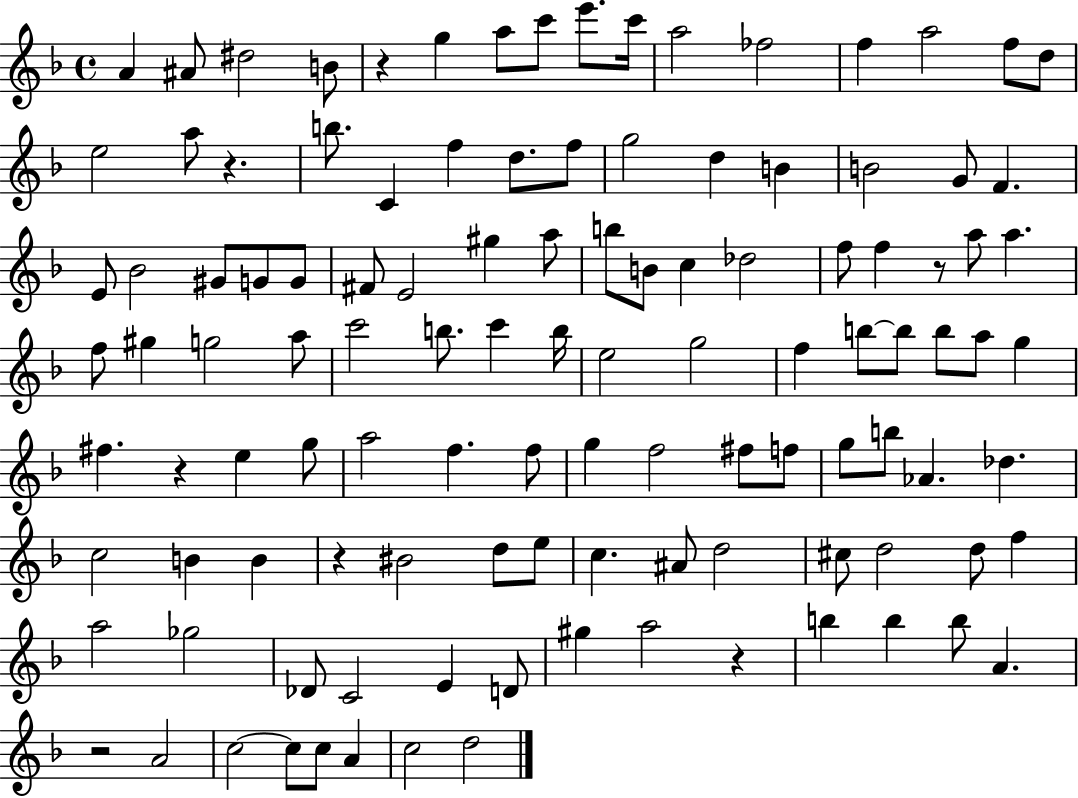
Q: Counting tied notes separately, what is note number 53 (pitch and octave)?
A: B5